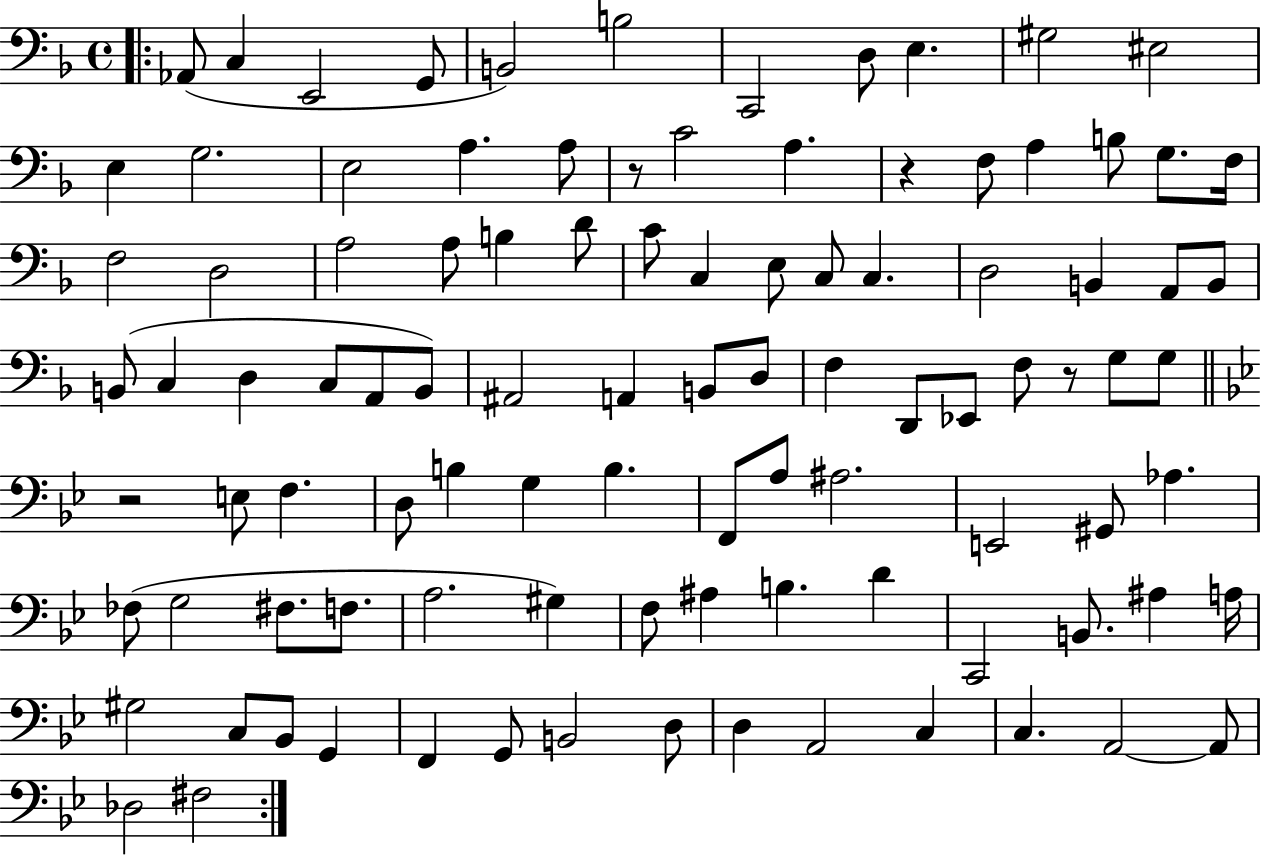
{
  \clef bass
  \time 4/4
  \defaultTimeSignature
  \key f \major
  \repeat volta 2 { \bar ".|:" aes,8( c4 e,2 g,8 | b,2) b2 | c,2 d8 e4. | gis2 eis2 | \break e4 g2. | e2 a4. a8 | r8 c'2 a4. | r4 f8 a4 b8 g8. f16 | \break f2 d2 | a2 a8 b4 d'8 | c'8 c4 e8 c8 c4. | d2 b,4 a,8 b,8 | \break b,8( c4 d4 c8 a,8 b,8) | ais,2 a,4 b,8 d8 | f4 d,8 ees,8 f8 r8 g8 g8 | \bar "||" \break \key bes \major r2 e8 f4. | d8 b4 g4 b4. | f,8 a8 ais2. | e,2 gis,8 aes4. | \break fes8( g2 fis8. f8. | a2. gis4) | f8 ais4 b4. d'4 | c,2 b,8. ais4 a16 | \break gis2 c8 bes,8 g,4 | f,4 g,8 b,2 d8 | d4 a,2 c4 | c4. a,2~ a,8 | \break des2 fis2 | }
}